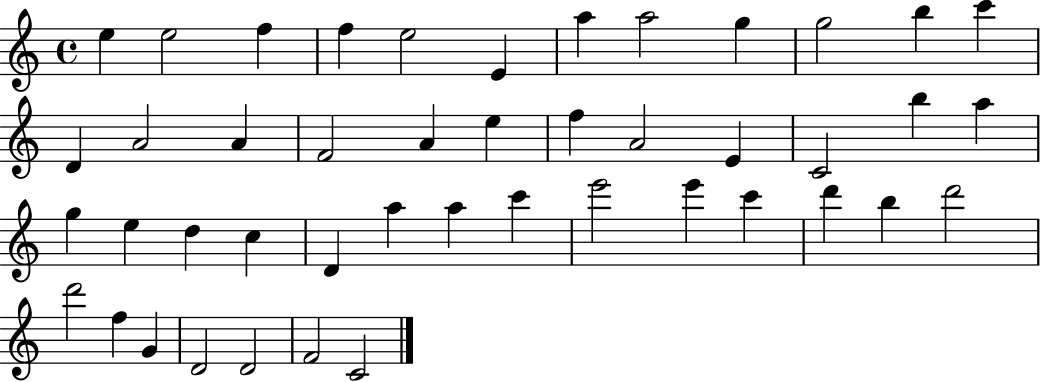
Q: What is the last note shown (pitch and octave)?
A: C4